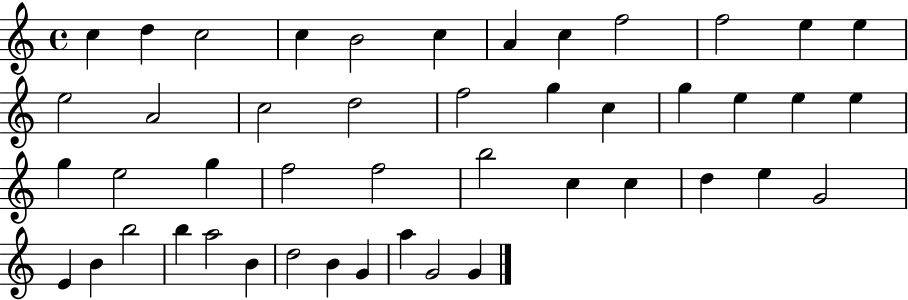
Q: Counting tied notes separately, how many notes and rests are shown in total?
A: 46